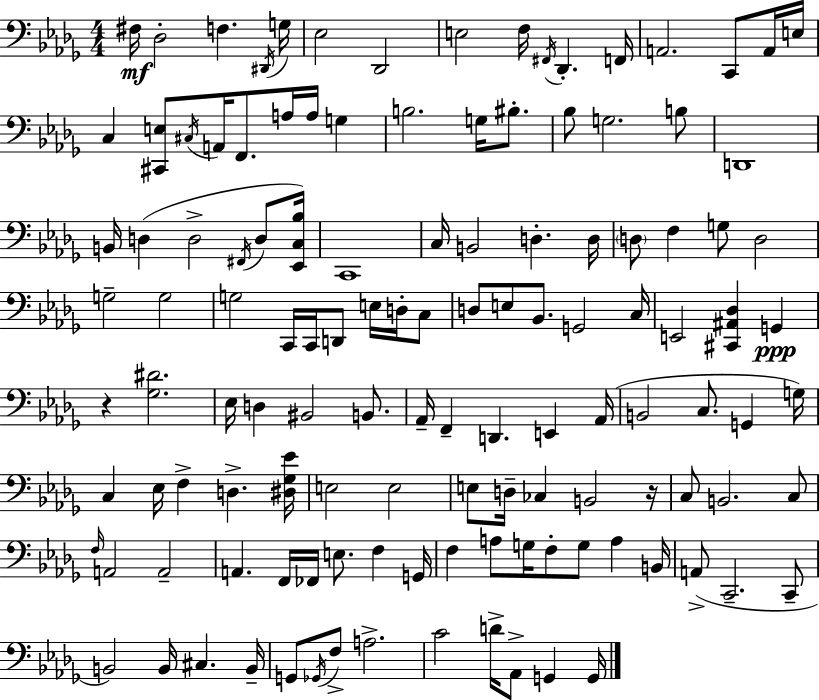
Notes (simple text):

F#3/s Db3/h F3/q. {D#2/s} G3/s Eb3/h Db2/h E3/h F3/s {F#2/s} Db2/q. F2/s A2/h. C2/e A2/s E3/s C3/q [C#2,E3]/e {C#3/s} A2/s F2/e. A3/s A3/s G3/q B3/h. G3/s B#3/e. Bb3/e G3/h. B3/e D2/w B2/s D3/q D3/h {F#2/s} D3/e [Eb2,C3,Bb3]/s C2/w C3/s B2/h D3/q. D3/s D3/e F3/q G3/e D3/h G3/h G3/h G3/h C2/s C2/s D2/e E3/s D3/s C3/e D3/e E3/e Bb2/e. G2/h C3/s E2/h [C#2,A#2,Db3]/q G2/q R/q [Gb3,D#4]/h. Eb3/s D3/q B#2/h B2/e. Ab2/s F2/q D2/q. E2/q Ab2/s B2/h C3/e. G2/q G3/s C3/q Eb3/s F3/q D3/q. [D#3,Gb3,Eb4]/s E3/h E3/h E3/e D3/s Cb3/q B2/h R/s C3/e B2/h. C3/e {F3/s} A2/h A2/h A2/q. F2/s Fb2/s E3/e. F3/q G2/s F3/q A3/e G3/s F3/e G3/e A3/q B2/s A2/e C2/h. C2/e B2/h B2/s C#3/q. B2/s G2/e {Gb2/s} F3/e A3/h. C4/h D4/s Ab2/e G2/q G2/s